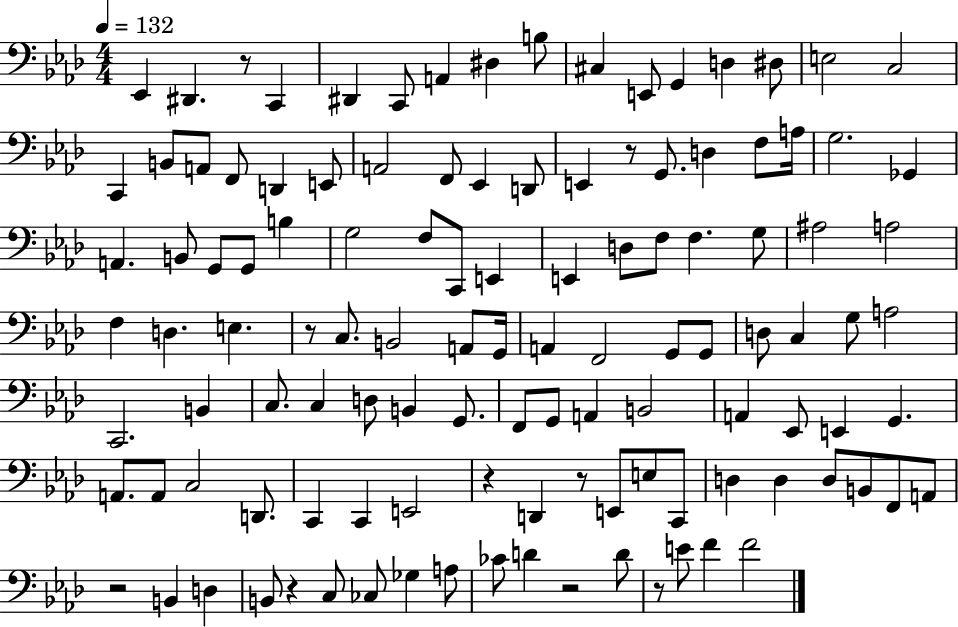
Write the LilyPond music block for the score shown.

{
  \clef bass
  \numericTimeSignature
  \time 4/4
  \key aes \major
  \tempo 4 = 132
  ees,4 dis,4. r8 c,4 | dis,4 c,8 a,4 dis4 b8 | cis4 e,8 g,4 d4 dis8 | e2 c2 | \break c,4 b,8 a,8 f,8 d,4 e,8 | a,2 f,8 ees,4 d,8 | e,4 r8 g,8. d4 f8 a16 | g2. ges,4 | \break a,4. b,8 g,8 g,8 b4 | g2 f8 c,8 e,4 | e,4 d8 f8 f4. g8 | ais2 a2 | \break f4 d4. e4. | r8 c8. b,2 a,8 g,16 | a,4 f,2 g,8 g,8 | d8 c4 g8 a2 | \break c,2. b,4 | c8. c4 d8 b,4 g,8. | f,8 g,8 a,4 b,2 | a,4 ees,8 e,4 g,4. | \break a,8. a,8 c2 d,8. | c,4 c,4 e,2 | r4 d,4 r8 e,8 e8 c,8 | d4 d4 d8 b,8 f,8 a,8 | \break r2 b,4 d4 | b,8 r4 c8 ces8 ges4 a8 | ces'8 d'4 r2 d'8 | r8 e'8 f'4 f'2 | \break \bar "|."
}